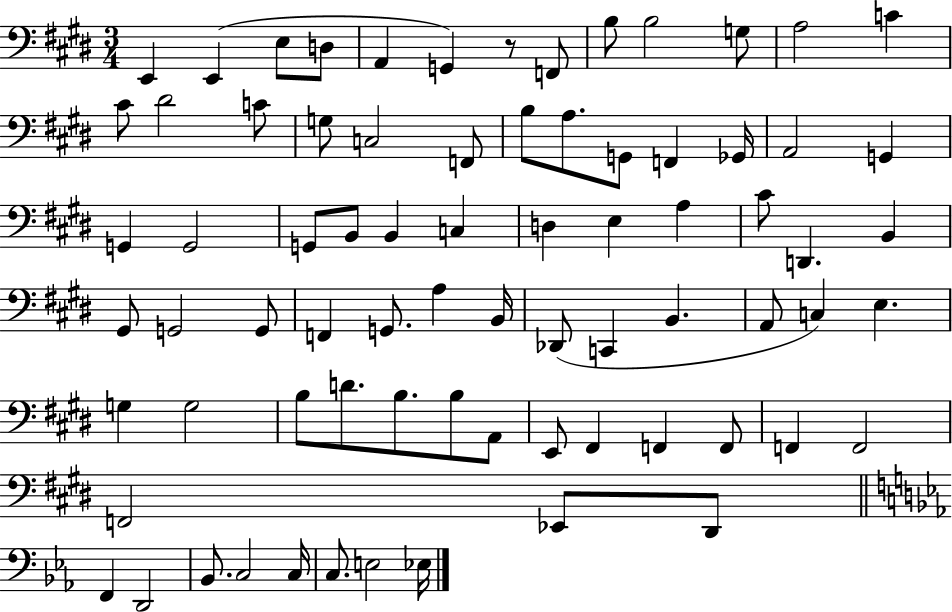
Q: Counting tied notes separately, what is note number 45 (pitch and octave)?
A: Db2